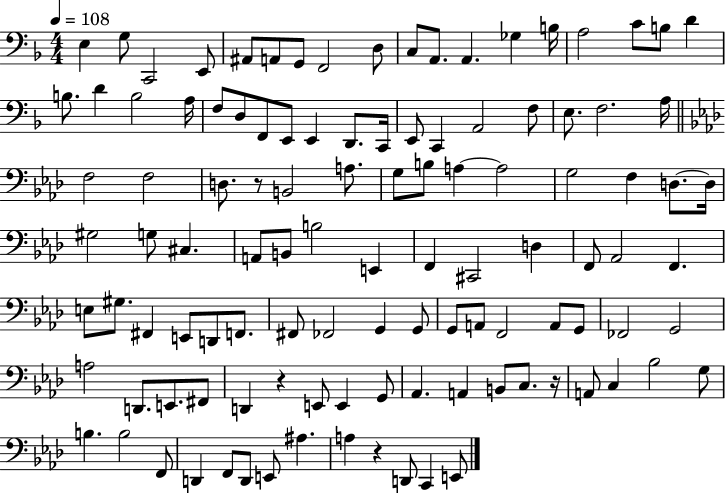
{
  \clef bass
  \numericTimeSignature
  \time 4/4
  \key f \major
  \tempo 4 = 108
  e4 g8 c,2 e,8 | ais,8 a,8 g,8 f,2 d8 | c8 a,8. a,4. ges4 b16 | a2 c'8 b8 d'4 | \break b8. d'4 b2 a16 | f8 d8 f,8 e,8 e,4 d,8. c,16 | e,8 c,4 a,2 f8 | e8. f2. a16 | \break \bar "||" \break \key f \minor f2 f2 | d8. r8 b,2 a8. | g8 b8 a4~ a2 | g2 f4 d8.~ d16 | \break gis2 g8 cis4. | a,8 b,8 b2 e,4 | f,4 cis,2 d4 | f,8 aes,2 f,4. | \break e8 gis8. fis,4 e,8 d,8 f,8. | fis,8 fes,2 g,4 g,8 | g,8 a,8 f,2 a,8 g,8 | fes,2 g,2 | \break a2 d,8. e,8. fis,8 | d,4 r4 e,8 e,4 g,8 | aes,4. a,4 b,8 c8. r16 | a,8 c4 bes2 g8 | \break b4. b2 f,8 | d,4 f,8 d,8 e,8 ais4. | a4 r4 d,8 c,4 e,8 | \bar "|."
}